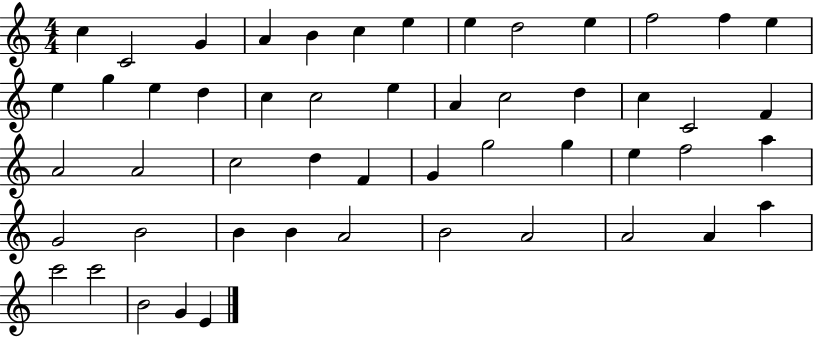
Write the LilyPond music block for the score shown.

{
  \clef treble
  \numericTimeSignature
  \time 4/4
  \key c \major
  c''4 c'2 g'4 | a'4 b'4 c''4 e''4 | e''4 d''2 e''4 | f''2 f''4 e''4 | \break e''4 g''4 e''4 d''4 | c''4 c''2 e''4 | a'4 c''2 d''4 | c''4 c'2 f'4 | \break a'2 a'2 | c''2 d''4 f'4 | g'4 g''2 g''4 | e''4 f''2 a''4 | \break g'2 b'2 | b'4 b'4 a'2 | b'2 a'2 | a'2 a'4 a''4 | \break c'''2 c'''2 | b'2 g'4 e'4 | \bar "|."
}